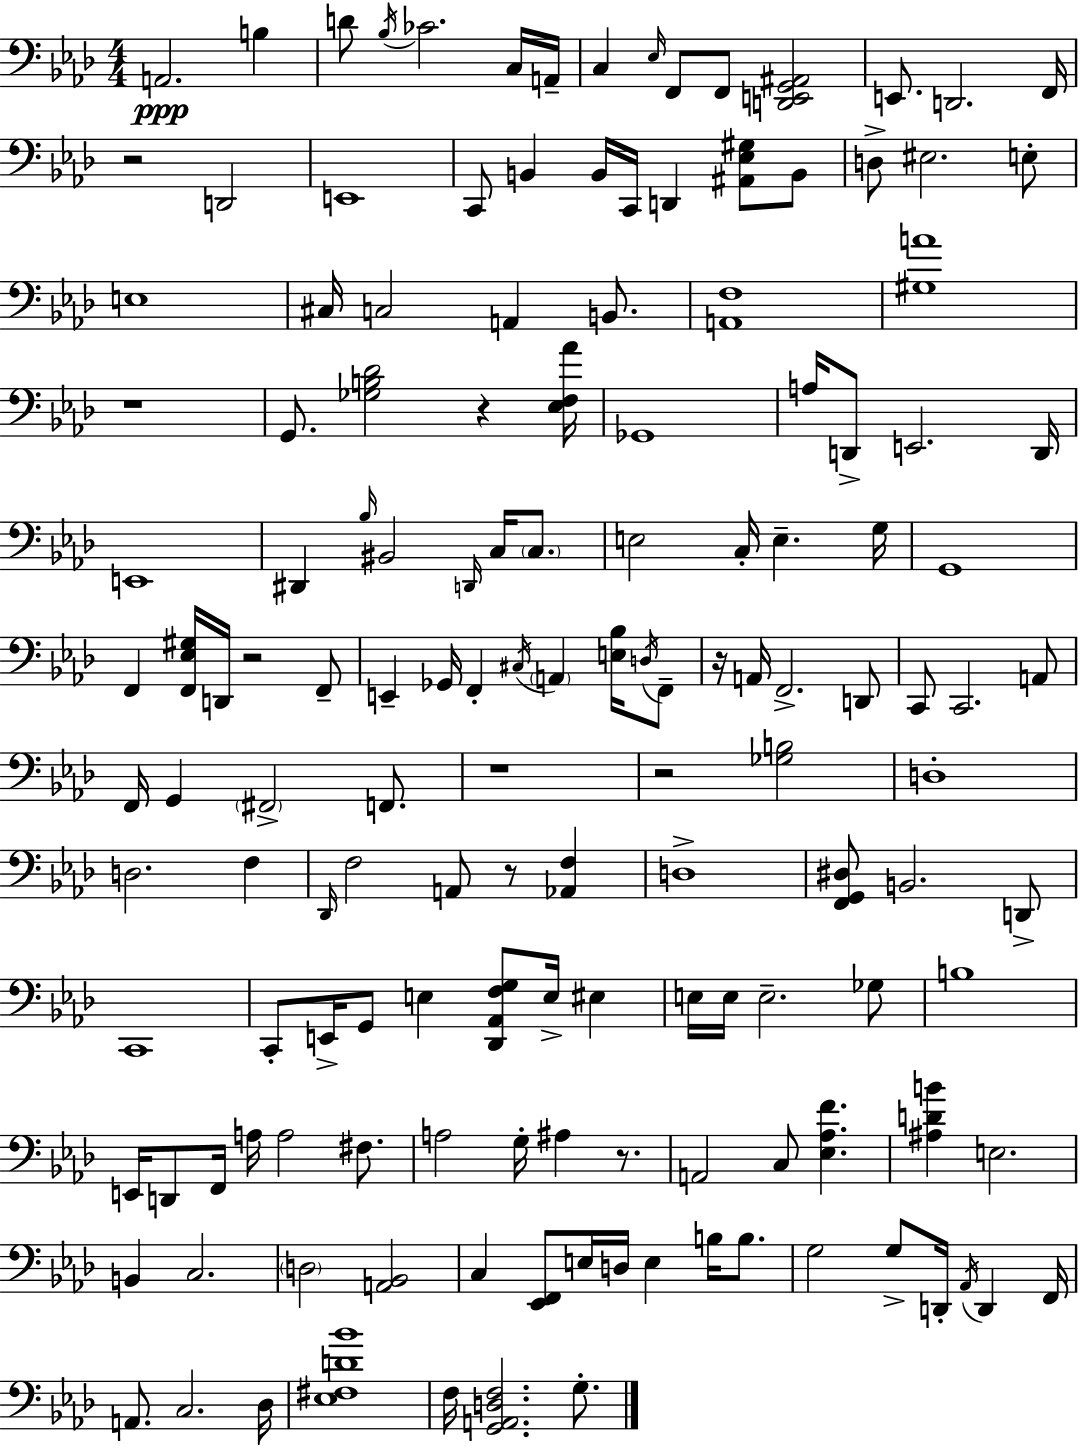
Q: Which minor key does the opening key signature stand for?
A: F minor